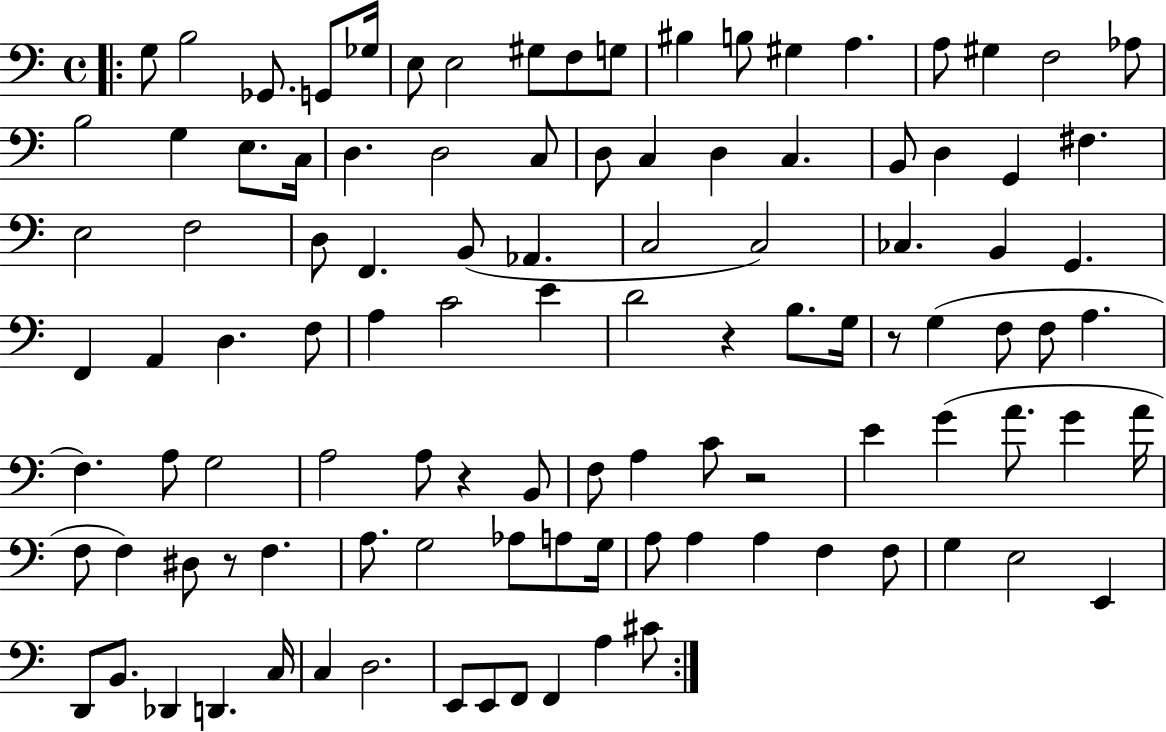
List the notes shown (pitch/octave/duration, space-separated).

G3/e B3/h Gb2/e. G2/e Gb3/s E3/e E3/h G#3/e F3/e G3/e B#3/q B3/e G#3/q A3/q. A3/e G#3/q F3/h Ab3/e B3/h G3/q E3/e. C3/s D3/q. D3/h C3/e D3/e C3/q D3/q C3/q. B2/e D3/q G2/q F#3/q. E3/h F3/h D3/e F2/q. B2/e Ab2/q. C3/h C3/h Cb3/q. B2/q G2/q. F2/q A2/q D3/q. F3/e A3/q C4/h E4/q D4/h R/q B3/e. G3/s R/e G3/q F3/e F3/e A3/q. F3/q. A3/e G3/h A3/h A3/e R/q B2/e F3/e A3/q C4/e R/h E4/q G4/q A4/e. G4/q A4/s F3/e F3/q D#3/e R/e F3/q. A3/e. G3/h Ab3/e A3/e G3/s A3/e A3/q A3/q F3/q F3/e G3/q E3/h E2/q D2/e B2/e. Db2/q D2/q. C3/s C3/q D3/h. E2/e E2/e F2/e F2/q A3/q C#4/e